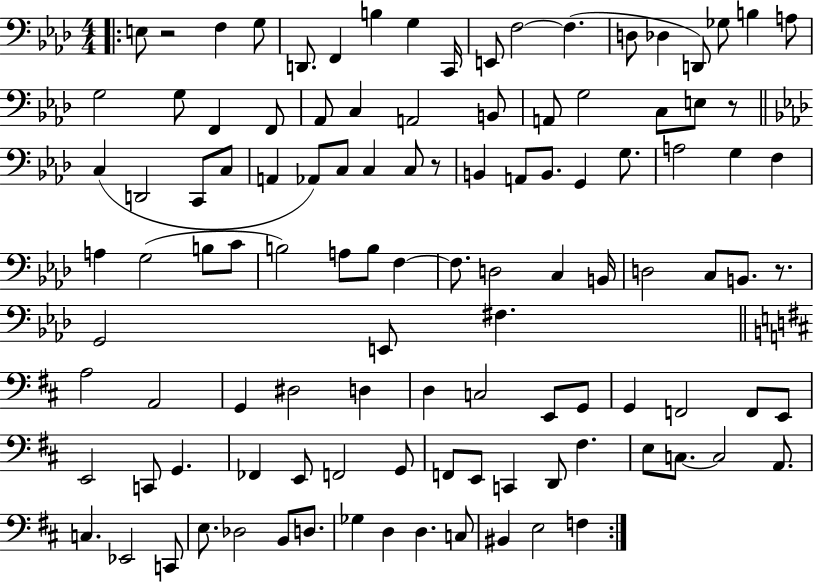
X:1
T:
M:4/4
L:1/8
K:Ab clef=bass
|: =E, z4 F,2 G, | =D,,3/2 F,,2 =B,2 G,2 C,,/2 | =E,, F,4- (F,3 | =D, _D,2 =D,,) _G, =B,2 =A, |
G,4 G, F,,2 F,, | A,, C,2 =A,,4 =B,, | =A,, G,4 C, =E, z ||
K:Ab clef=bass
(C,2 =D,,4 C,, C, | =A,,2 _A,,) C, C,2 C, z | =B,,2 =A,, =B,,3/2 G,,2 G,3/2 | =A,4 G,2 F,2 |
=A,2 (G,4 =B, C | =B,4) =A, =B, F,2- | F,3/2 =D,4 C,2 =B,,/2 | =D,4 C, =B,,3/2 z3/2 |
G,,4 =E,, ^F,3 ||
K:D clef=bass
A,4 A,,4 | G,,2 ^D,4 =D,2 | D,2 =C,4 E,, G,, | G,,2 =F,,4 =F,, E,, |
E,,4 =C,, G,,3 | _F,,2 E,, =F,,4 G,, | =F,, E,, =C,,2 D,, ^F,3 | E, =C,3/2- =C,4 A,,3/2 |
=C,3 _E,,4 =C,, | E,3/2 _D,4 B,, =D,3/2 | _G,2 D,2 D,3 =C, | ^B,,2 E,4 =F,2 :|